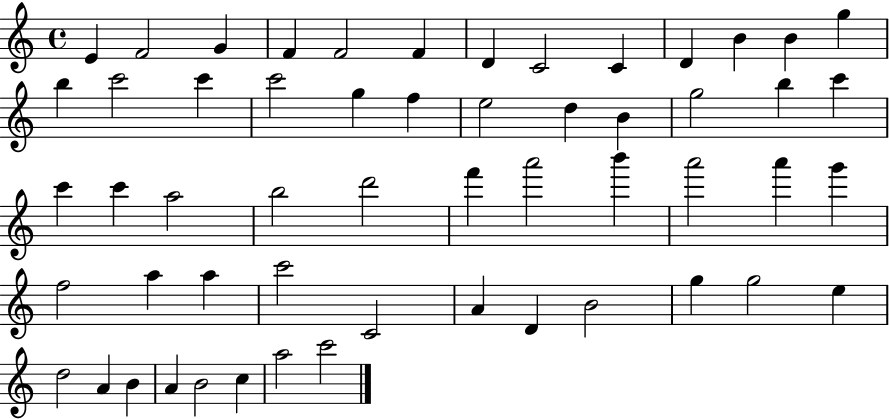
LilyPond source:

{
  \clef treble
  \time 4/4
  \defaultTimeSignature
  \key c \major
  e'4 f'2 g'4 | f'4 f'2 f'4 | d'4 c'2 c'4 | d'4 b'4 b'4 g''4 | \break b''4 c'''2 c'''4 | c'''2 g''4 f''4 | e''2 d''4 b'4 | g''2 b''4 c'''4 | \break c'''4 c'''4 a''2 | b''2 d'''2 | f'''4 a'''2 b'''4 | a'''2 a'''4 g'''4 | \break f''2 a''4 a''4 | c'''2 c'2 | a'4 d'4 b'2 | g''4 g''2 e''4 | \break d''2 a'4 b'4 | a'4 b'2 c''4 | a''2 c'''2 | \bar "|."
}